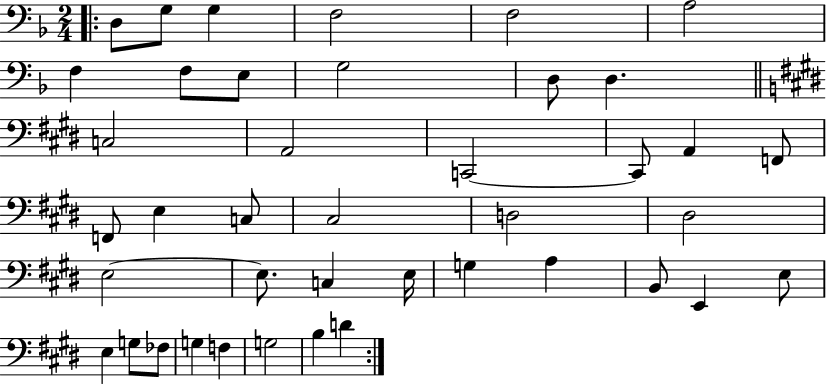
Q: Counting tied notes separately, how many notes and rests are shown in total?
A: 41